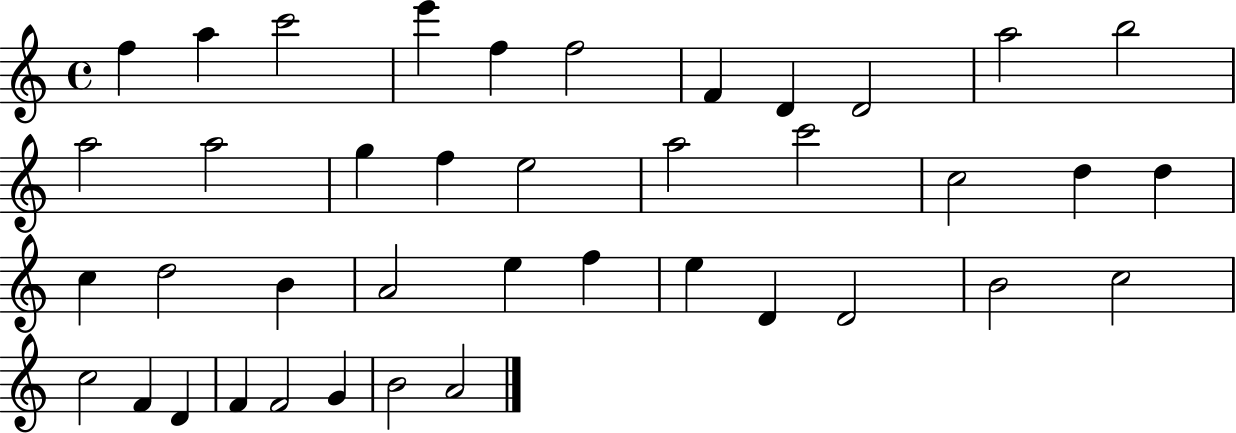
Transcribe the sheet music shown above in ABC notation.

X:1
T:
M:C
L:1/8
K:C
f2 a2 c'4 | e'2 f2 f4 | F2 D2 D4 | a4 b4 |
a4 a4 | g2 f2 e4 | a4 c'4 | c4 d2 d2 |
c2 d4 B2 | A4 e2 f2 | e2 D2 D4 | B4 c4 |
c4 F2 D2 | F2 F4 G2 | B4 A4 |]